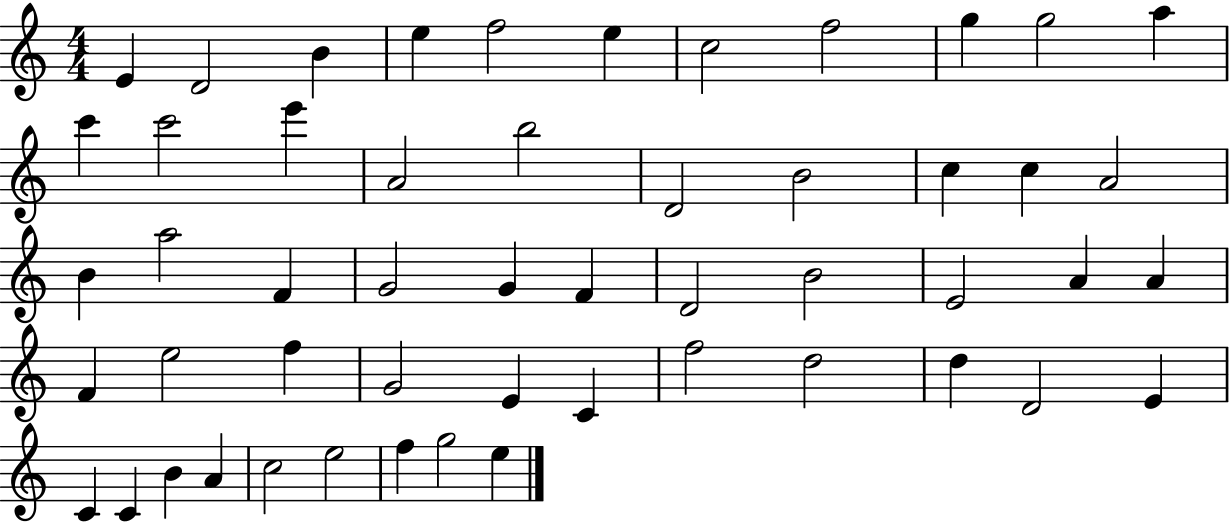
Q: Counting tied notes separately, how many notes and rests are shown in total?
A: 52